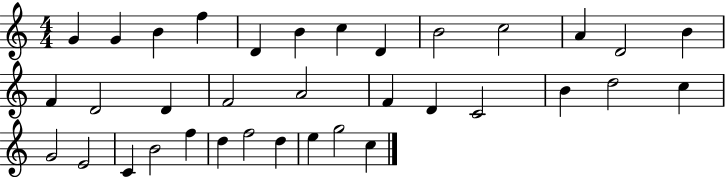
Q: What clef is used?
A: treble